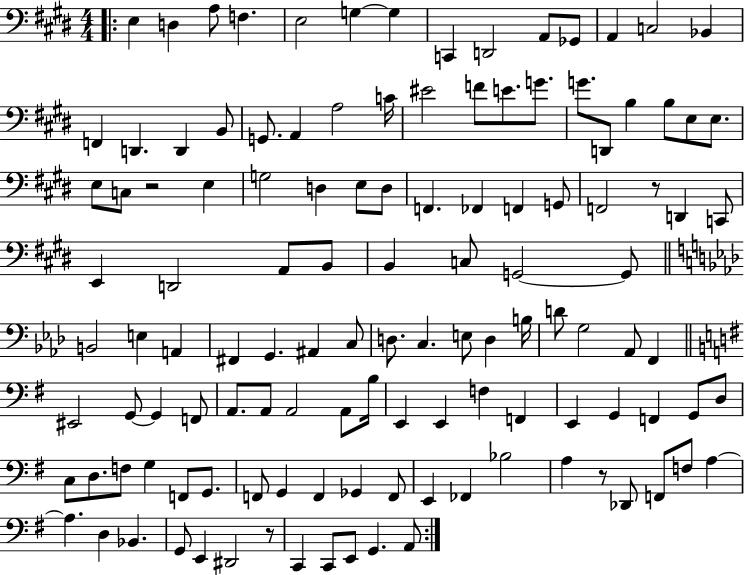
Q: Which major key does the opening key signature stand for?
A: E major